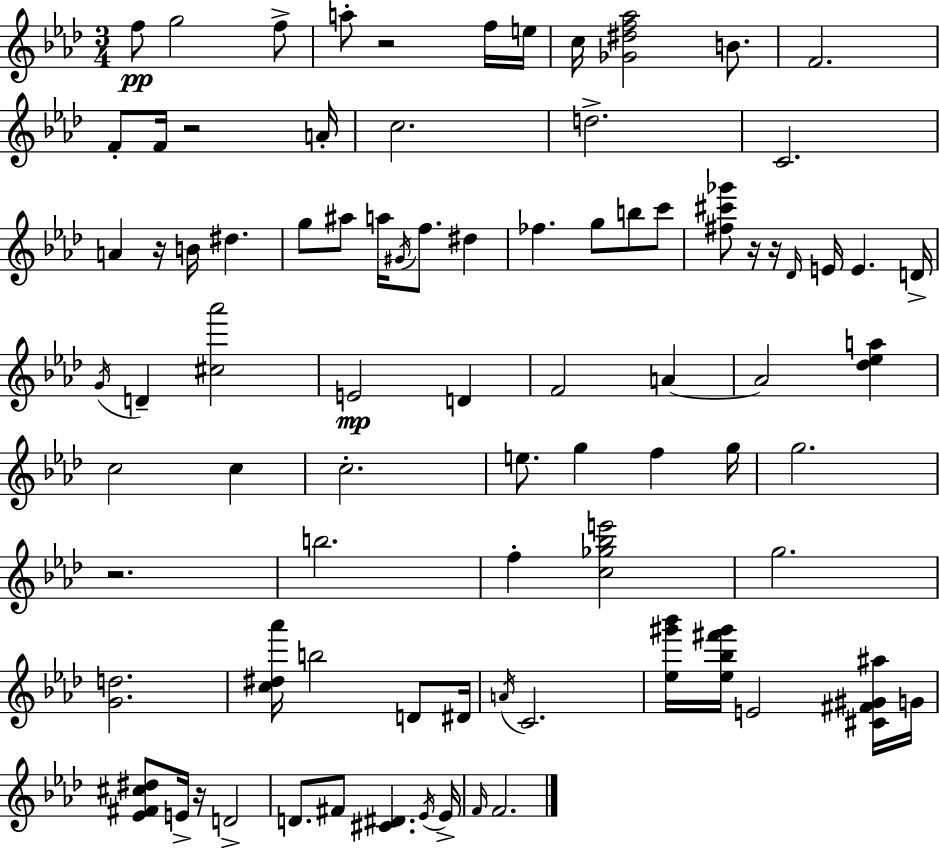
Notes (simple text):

F5/e G5/h F5/e A5/e R/h F5/s E5/s C5/s [Gb4,D#5,F5,Ab5]/h B4/e. F4/h. F4/e F4/s R/h A4/s C5/h. D5/h. C4/h. A4/q R/s B4/s D#5/q. G5/e A#5/e A5/s {G#4/s} F5/e. D#5/q Fb5/q. G5/e B5/e C6/e [F#5,C#6,Gb6]/e R/s R/s {Db4/s} E4/s E4/q. D4/s {G4/s} D4/q [C#5,Ab6]/h E4/h D4/q F4/h A4/q A4/h [Db5,Eb5,A5]/q C5/h C5/q C5/h. E5/e. G5/q F5/q G5/s G5/h. R/h. B5/h. F5/q [C5,Gb5,Bb5,E6]/h G5/h. [G4,D5]/h. [C5,D#5,Ab6]/s B5/h D4/e D#4/s {A4/s} C4/h. [Eb5,G#6,Bb6]/s [Eb5,Bb5,F#6,G#6]/s E4/h [C#4,F#4,G#4,A#5]/s G4/s [Eb4,F#4,C#5,D#5]/e E4/s R/s D4/h D4/e. F#4/e [C#4,D#4]/q. {Eb4/s} Eb4/s {F4/s} F4/h.